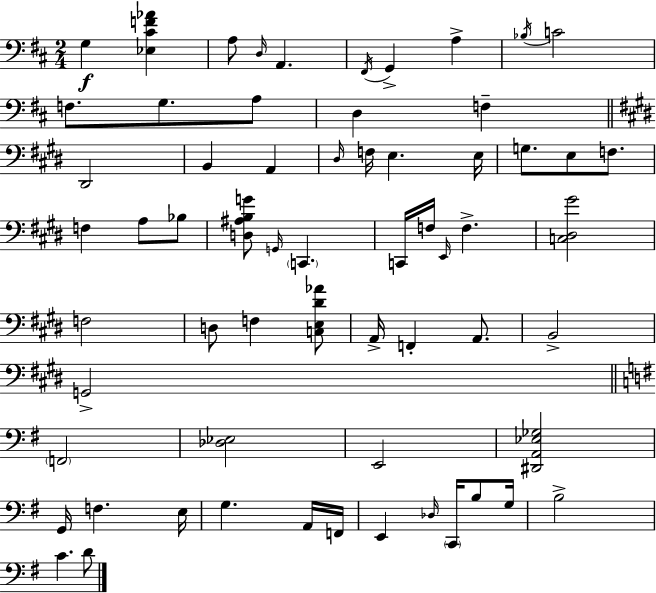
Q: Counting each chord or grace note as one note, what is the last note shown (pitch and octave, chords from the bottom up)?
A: D4